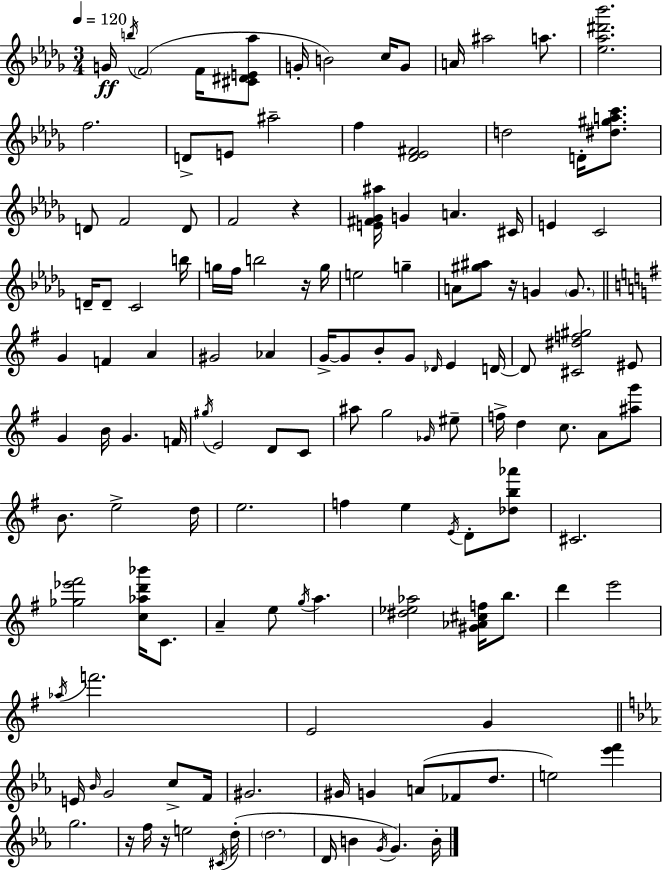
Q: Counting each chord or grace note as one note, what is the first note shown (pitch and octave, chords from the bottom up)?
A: G4